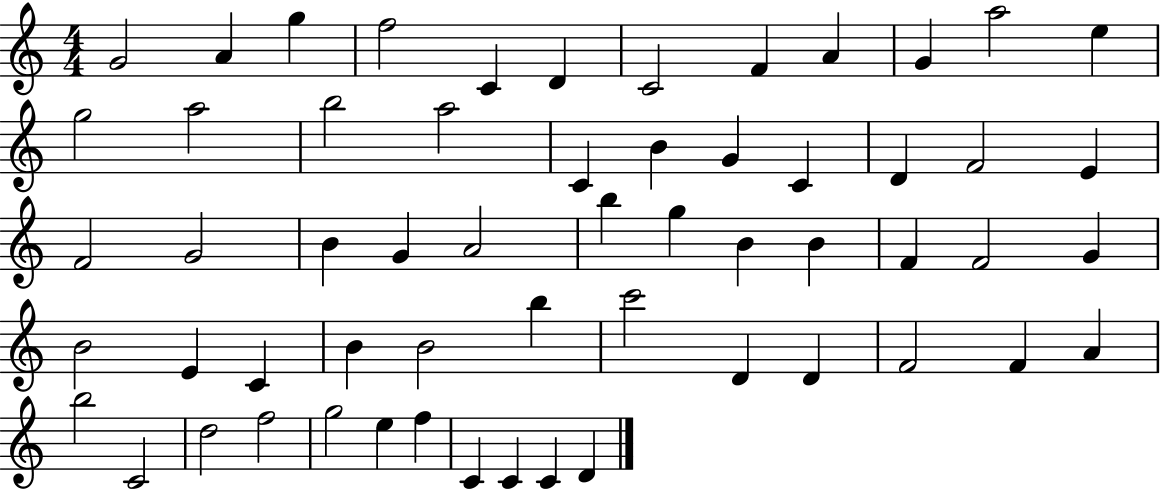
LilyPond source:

{
  \clef treble
  \numericTimeSignature
  \time 4/4
  \key c \major
  g'2 a'4 g''4 | f''2 c'4 d'4 | c'2 f'4 a'4 | g'4 a''2 e''4 | \break g''2 a''2 | b''2 a''2 | c'4 b'4 g'4 c'4 | d'4 f'2 e'4 | \break f'2 g'2 | b'4 g'4 a'2 | b''4 g''4 b'4 b'4 | f'4 f'2 g'4 | \break b'2 e'4 c'4 | b'4 b'2 b''4 | c'''2 d'4 d'4 | f'2 f'4 a'4 | \break b''2 c'2 | d''2 f''2 | g''2 e''4 f''4 | c'4 c'4 c'4 d'4 | \break \bar "|."
}